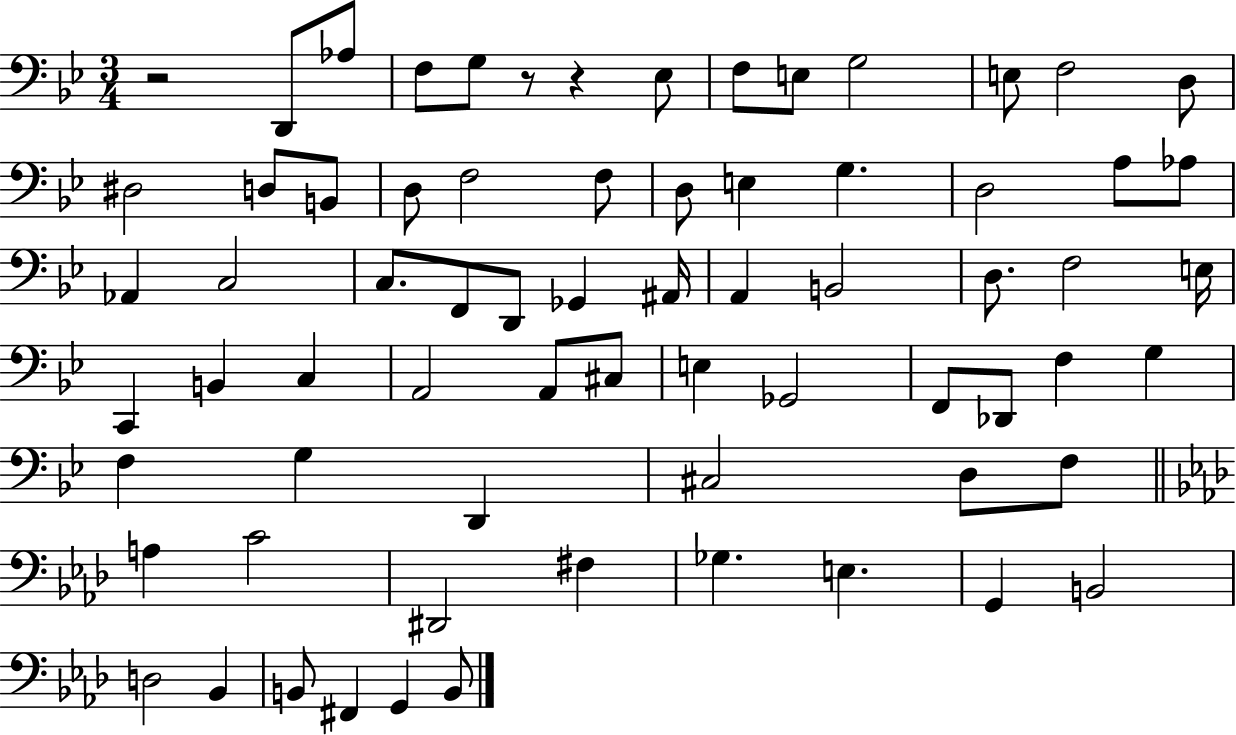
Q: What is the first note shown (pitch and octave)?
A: D2